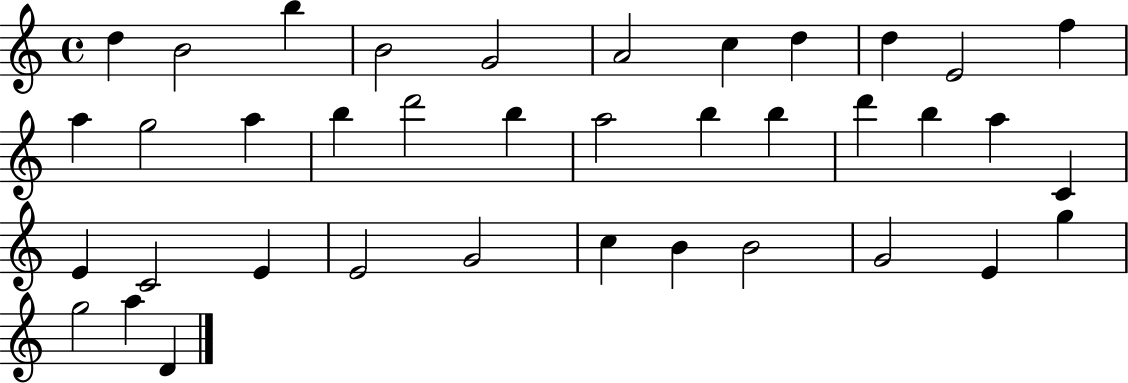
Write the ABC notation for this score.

X:1
T:
M:C
L:1/8
K:C
d2 B4 b2 | B4 G4 | A4 c2 d2 | d2 E4 f2 |
a2 g4 a2 | b2 d'4 b2 | a4 b2 b2 | d'2 b2 a2 C2 |
E2 C4 E2 | E4 G4 | c2 B2 B4 | G4 E2 g2 |
g4 a2 D2 |]